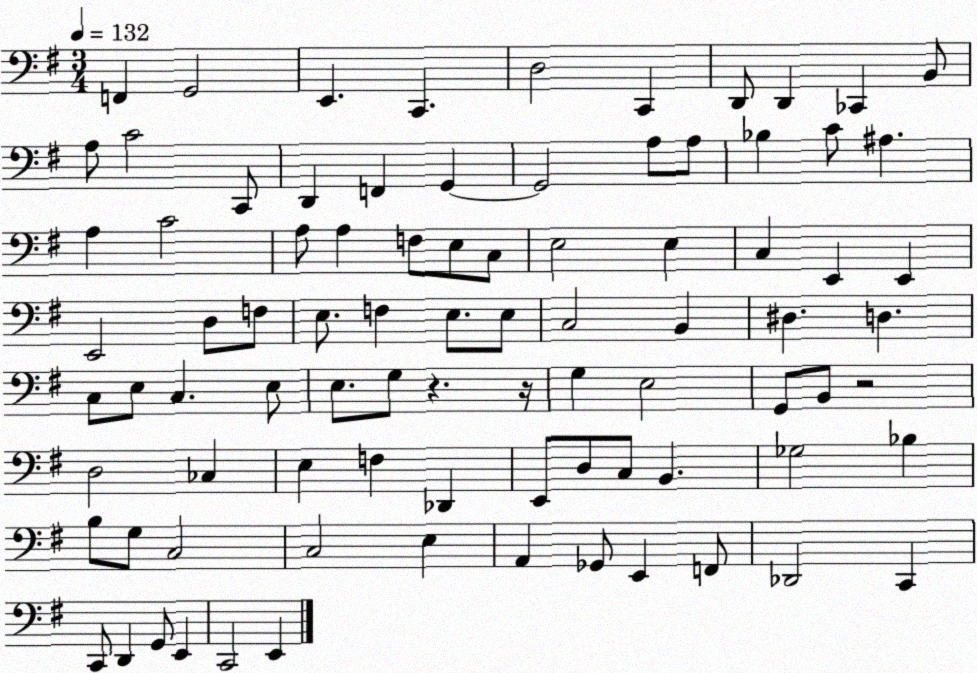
X:1
T:
M:3/4
L:1/8
Q:1/4=132
K:G clef=bass
=F,,2 G,,4 | E,,3 C,,3 | D,4 C,,2 | D,, D,,2 _C,,2 B,, |
A, C4 C,, | D,,2 =F,,2 G,,2- | G,,4 A, A, | _B,2 C ^A,3 |
A,2 C4 | A, A,2 =F, E, C, | E,4 E,2 | C,2 E,,2 E,,2 |
E,,4 D, =F, | E,3/2 =F,2 E,3/2 E, | C,4 B,,2 | ^D,3 =D,3 |
C, E, C,3 E, | E,3/2 G, z3 z/2 | G,2 E,4 | G,, B,, z4 |
D,4 _C,2 | E,2 =F,2 _D,,2 | E,, D, C, B,,3 | _G,4 _B,2 |
B, G, C,4 | C,4 E,2 | A,,2 _G,, E,,2 =F,, | _D,,4 C,,2 |
C,, D,,2 G,, E,,2 | C,,4 E,,2 |]